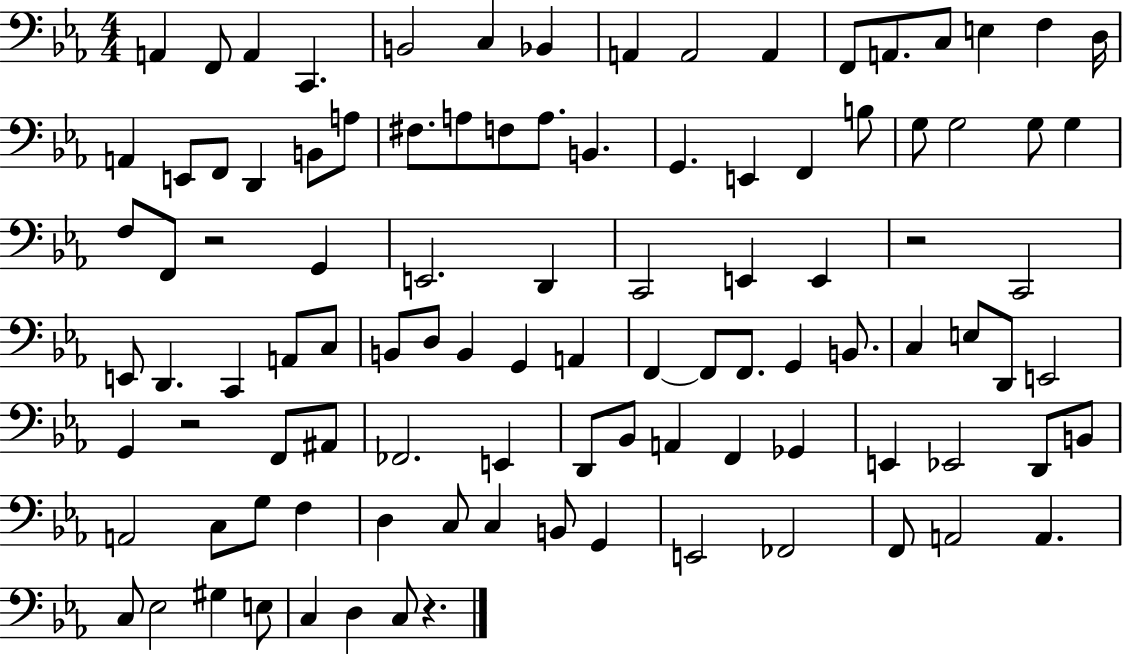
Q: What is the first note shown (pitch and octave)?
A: A2